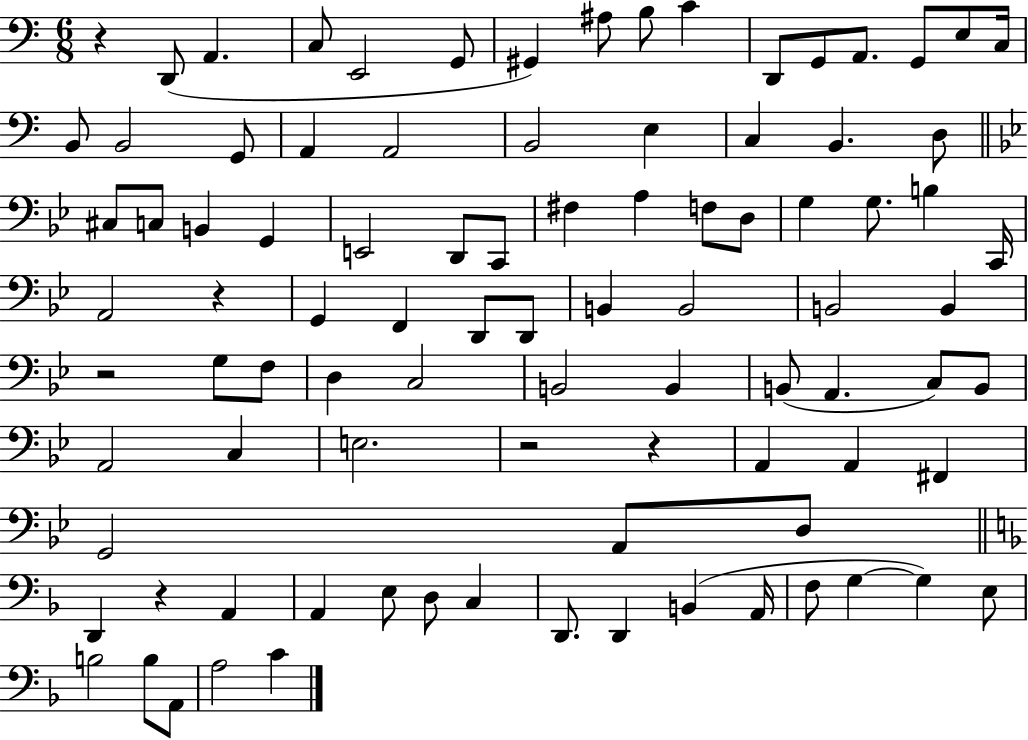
{
  \clef bass
  \numericTimeSignature
  \time 6/8
  \key c \major
  r4 d,8( a,4. | c8 e,2 g,8 | gis,4) ais8 b8 c'4 | d,8 g,8 a,8. g,8 e8 c16 | \break b,8 b,2 g,8 | a,4 a,2 | b,2 e4 | c4 b,4. d8 | \break \bar "||" \break \key bes \major cis8 c8 b,4 g,4 | e,2 d,8 c,8 | fis4 a4 f8 d8 | g4 g8. b4 c,16 | \break a,2 r4 | g,4 f,4 d,8 d,8 | b,4 b,2 | b,2 b,4 | \break r2 g8 f8 | d4 c2 | b,2 b,4 | b,8( a,4. c8) b,8 | \break a,2 c4 | e2. | r2 r4 | a,4 a,4 fis,4 | \break g,2 a,8 d8 | \bar "||" \break \key f \major d,4 r4 a,4 | a,4 e8 d8 c4 | d,8. d,4 b,4( a,16 | f8 g4~ g4) e8 | \break b2 b8 a,8 | a2 c'4 | \bar "|."
}